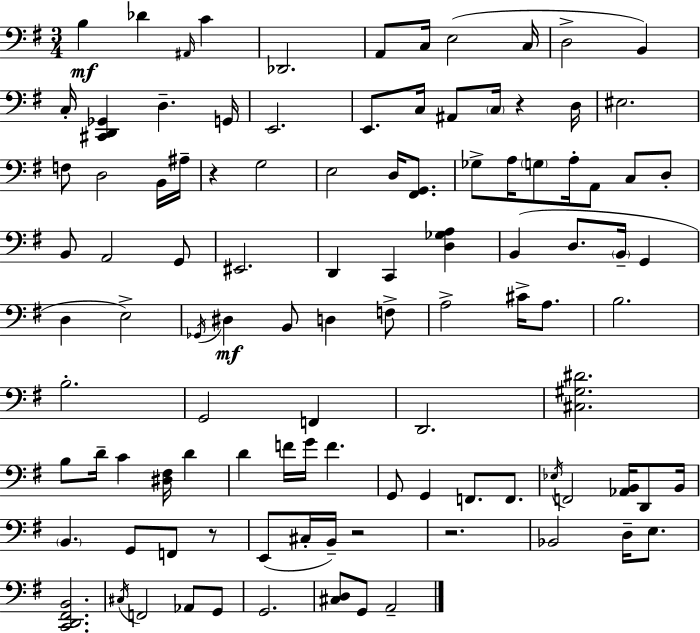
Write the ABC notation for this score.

X:1
T:
M:3/4
L:1/8
K:Em clef=bass
!mf!B,2 _D2 {^A,,/2} C2 | _D,,6 | A,, C,/2 (E,4 C,/2 | !accent!D,4 B,,2) |
.C,/2 [^C,,D,,_G,,]2 !tenuto!D,3 =G,,/2 | E,,6 | E,,3/2 C,/2 ^A,, C,/2 z2 D,/2 | ^E,6 |
=F, D,4 B,,/2 !tenuto!^A,/2 | z2 G,4 | E,4 D,/2 [F,,G,,]3/2 | !accent!_G, A,/2 =G, .A,/2 A,, C, .D, |
B,, A,,4 G,, | ^E,,6 | D,,2 C,,2 [D,_G,A,]2 | (B,,2 D,3/2 !tenuto!B,,/2 G,,2 |
D,2 !accent!E,4) | {/_G,,/2} !mf!^D,2 B,, =D,2 !accent!=F, | !accent!A,4 !accent!^C/2 A,3/2 | B,6 |
.B,6 | G,,4 =F,,2 | D,,6 | [^C,^G,^D]6 |
B, !tenuto!D/2 C2 [^D,F,]/2 =D2 | D2 =F/2 G/2 =F3 | G,, G,,2 =F,,3/2 =F,,3/2 | {/_E,/2} =F,,4 [_A,,B,,]/2 D,, B,,/2 |
B,,3 G,, =F,, z | (E,, .^C,/2 !tenuto!B,,/2) z4 | z6 | _B,,4 !tenuto!D,/2 E,3/2 |
[C,,D,,F,,B,,]6 | {/^C,/2} =F,,4 _A,, G,, | G,,6 | [^C,D,] G,, !tenuto!A,,4 |]